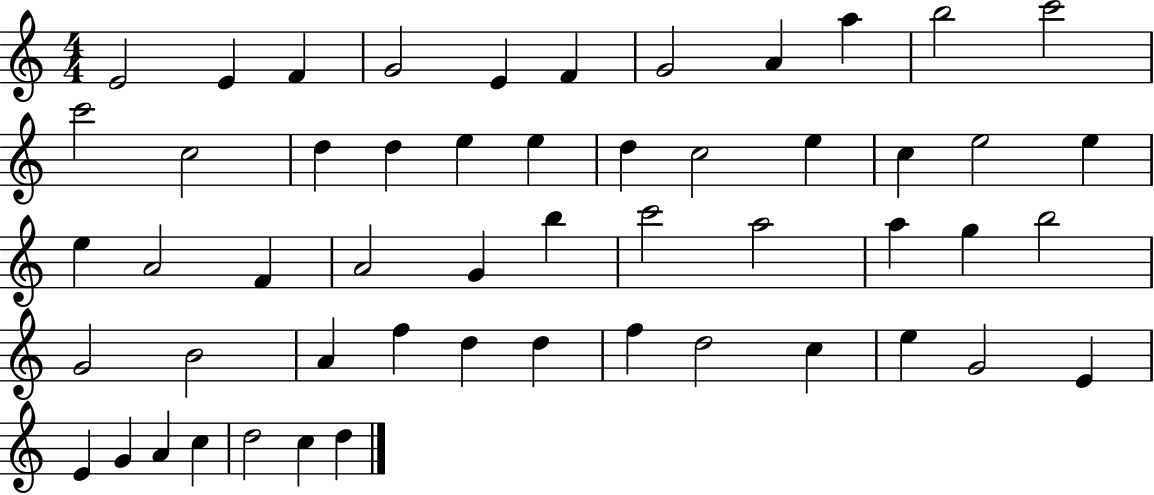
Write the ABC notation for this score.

X:1
T:
M:4/4
L:1/8
K:C
E4 E2 F2 | G4 E2 F2 | G4 A2 a2 | b4 c'4 |
c'4 c4 | d2 d2 e2 e2 | d2 c4 e2 | c2 e4 e2 |
e2 A4 F2 | A4 G2 b2 | c'4 a4 | a2 g2 b4 |
G4 B4 | A2 f2 d2 d2 | f2 d4 c2 | e2 G4 E2 |
E2 G2 A2 c2 | d4 c2 d2 |]